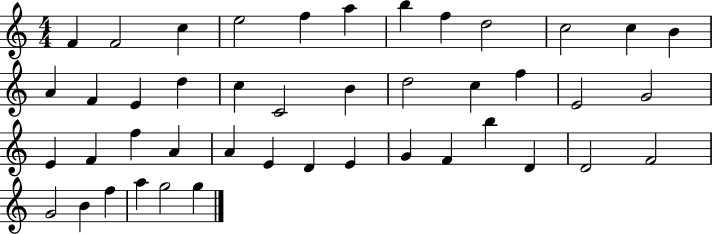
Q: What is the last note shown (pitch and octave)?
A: G5